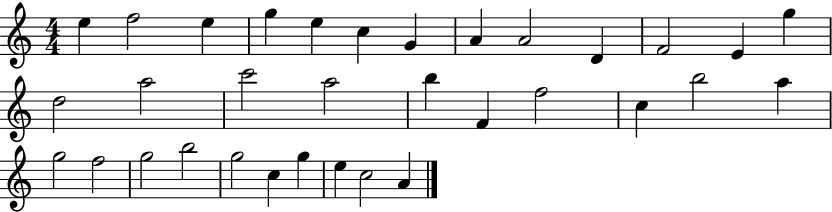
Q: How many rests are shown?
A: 0